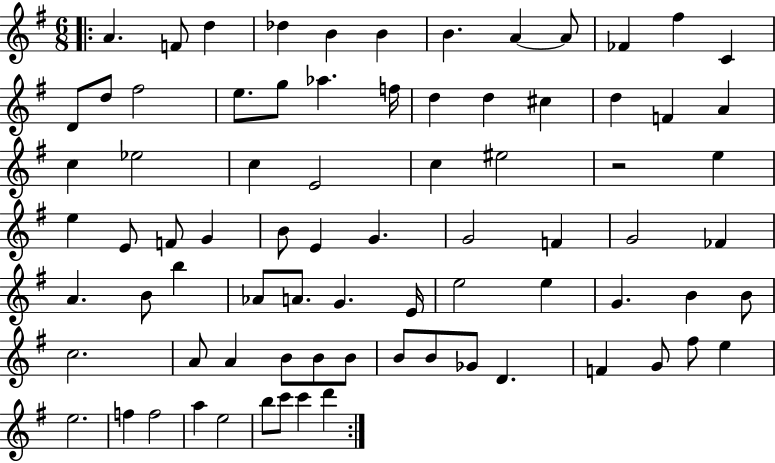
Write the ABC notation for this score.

X:1
T:
M:6/8
L:1/8
K:G
|: A3 =F d2 | _d2 B2 B2 | B3 A2- A | _F2 ^f2 C2 |
D d f4 | e3/2 g _a3 =f/2 | d2 d2 ^c2 | d2 =F2 A2 |
c2 _e4 | c2 E4 | c2 ^e4 | z4 e2 |
e2 E =F G2 | B E2 G3 | G4 =F2 | G4 _F2 |
A3 B b2 | _A =A3/2 G3 E/2 | e4 e2 | G3 B2 B |
c6 | A A2 B B B | B B _G D3 | =F2 G ^f e2 |
e6 | =f2 =f4 | a2 e4 | b c' c'2 d'2 :|